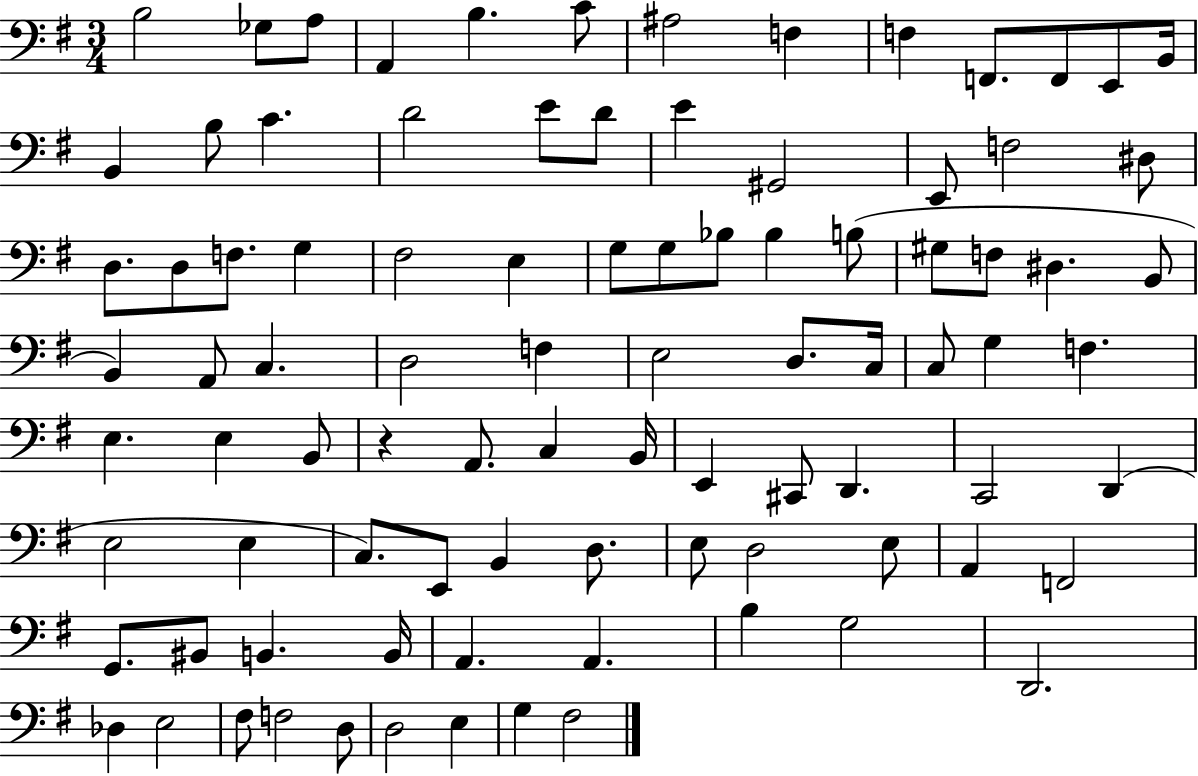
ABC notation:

X:1
T:
M:3/4
L:1/8
K:G clef=bass
B,4 _G, A, | A,,2 B,3 C | ^A,4 =F,2 | =F,2 =F,,3/2 =F,, E,, B,,/2 |
B,,2 B, C3 | D4 E D | E2 ^G,,4 | E,, =F,4 ^D, |
D,3/2 D, =F,3/2 G,2 | F,4 E,2 | G, G, _B, _B,2 (=B, | ^G, =F, ^D,3 B,, |
B,,2) A,, C,3 | D,4 =F,2 | E,4 D,3/2 C,/2 | C, G,2 =F,3 |
E,3 E,2 B,, | z2 A,,3/2 C,2 B,,/2 | E,,2 ^C,, D,,3 | C,,4 (D,,2 |
E,4 E,2 | C,3/2) E,, B,,2 D,3/2 | E, D,4 E, | A,,2 =F,,4 |
G,,3/2 ^B,, =B,,3 =B,,/2 | A,,3 A,,3 | B,2 G,4 | D,,6 |
_D,2 E,4 | F, =F,4 D, | D,4 E,2 | G,2 F,4 |]